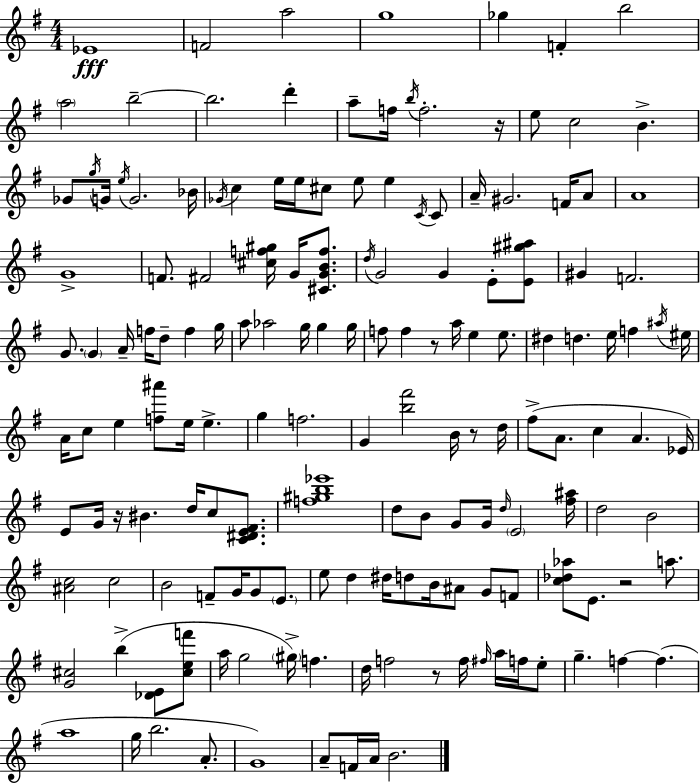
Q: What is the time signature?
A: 4/4